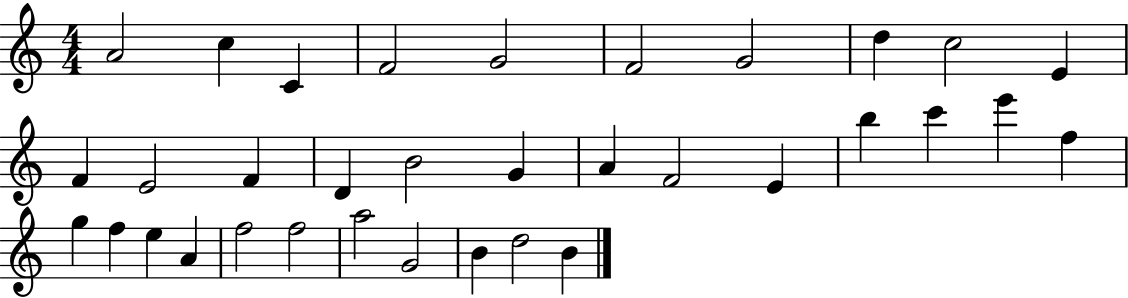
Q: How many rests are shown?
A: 0